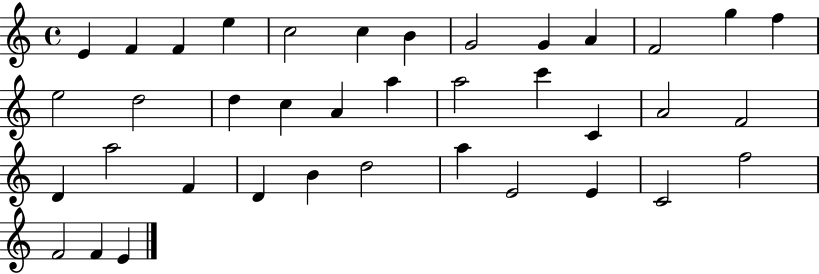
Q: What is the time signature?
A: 4/4